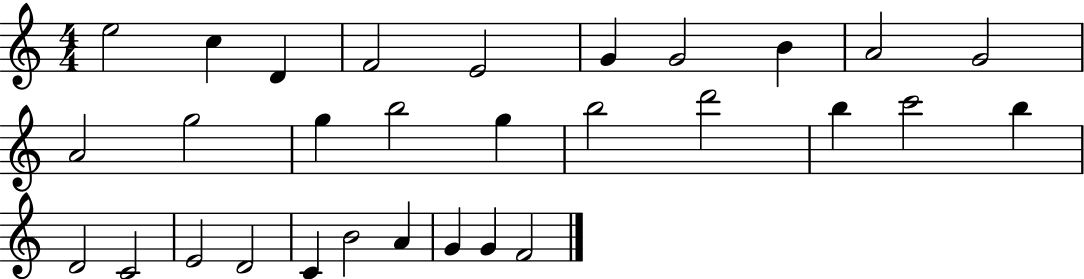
E5/h C5/q D4/q F4/h E4/h G4/q G4/h B4/q A4/h G4/h A4/h G5/h G5/q B5/h G5/q B5/h D6/h B5/q C6/h B5/q D4/h C4/h E4/h D4/h C4/q B4/h A4/q G4/q G4/q F4/h